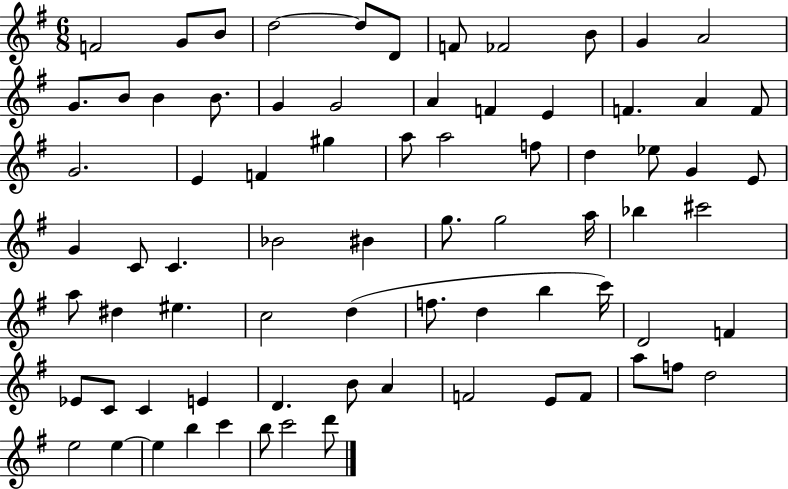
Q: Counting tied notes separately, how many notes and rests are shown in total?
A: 76